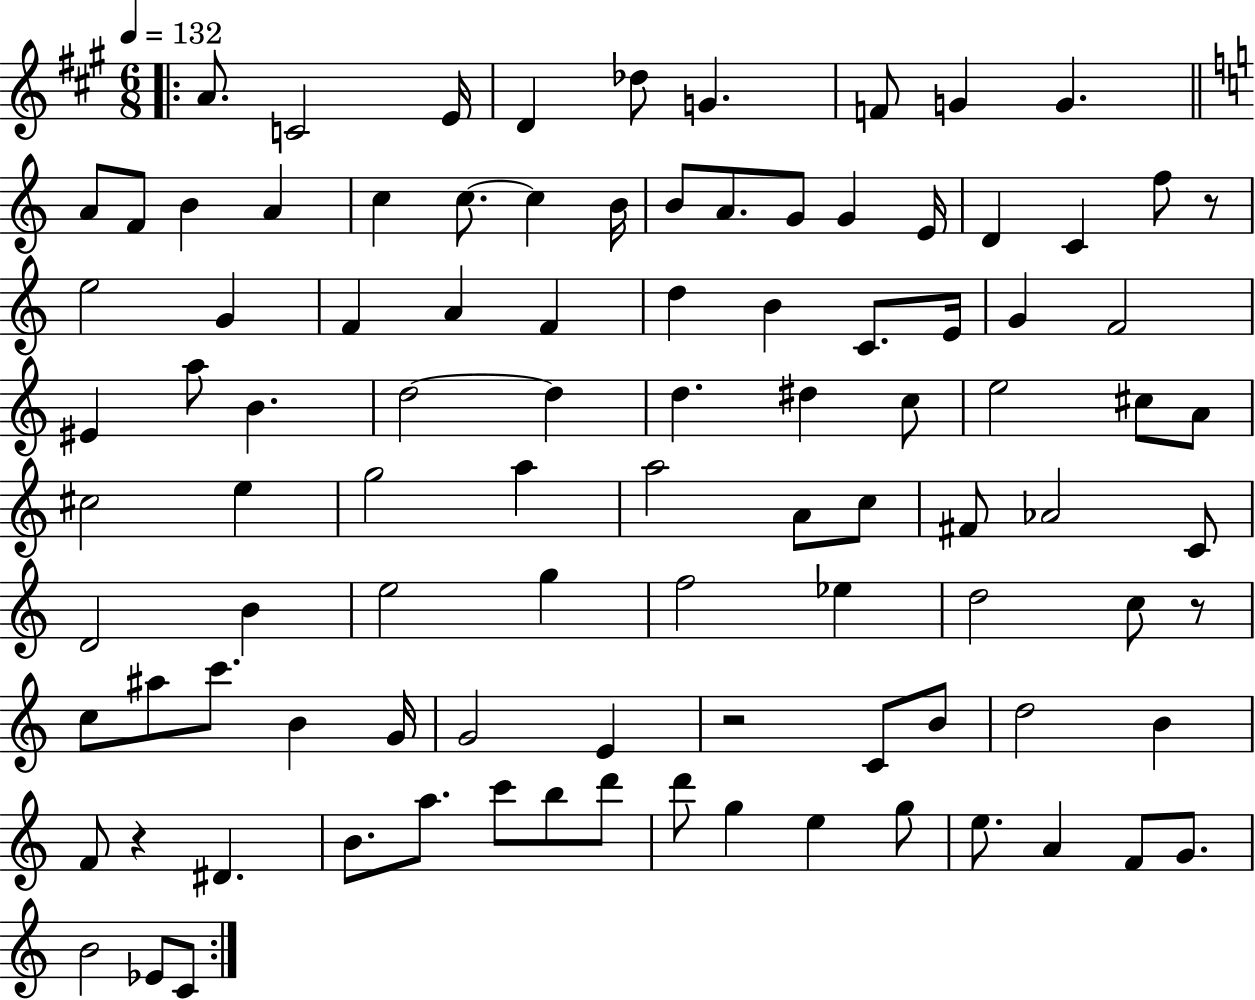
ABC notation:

X:1
T:
M:6/8
L:1/8
Q:1/4=132
K:A
|: A3/2 =C4 E/2 | D2 _d =G3 | =F =G2 =G3 ||
K:Am
A F B2 A2 | c2 c3/2- c2 B/2 | B A3/2 G G2 E/2 | D2 C2 f z |
e4 G2 | F2 A2 F2 | d2 B2 C3/2 E/2 | G2 F4 |
^E2 a B3 | d4- d2 | d3 ^d2 c | e4 ^c A |
^c4 e2 | g4 a2 | a4 A c | ^F _A4 C |
D4 B2 | e4 g2 | f4 _e2 | d4 c z |
c ^a c'3/2 B2 G/2 | G4 E2 | z4 C B | d4 B2 |
F z2 ^D3 | B3/2 a3/2 c' b d' | d' g2 e2 g | e3/2 A2 F G3/2 |
B4 _E C :|